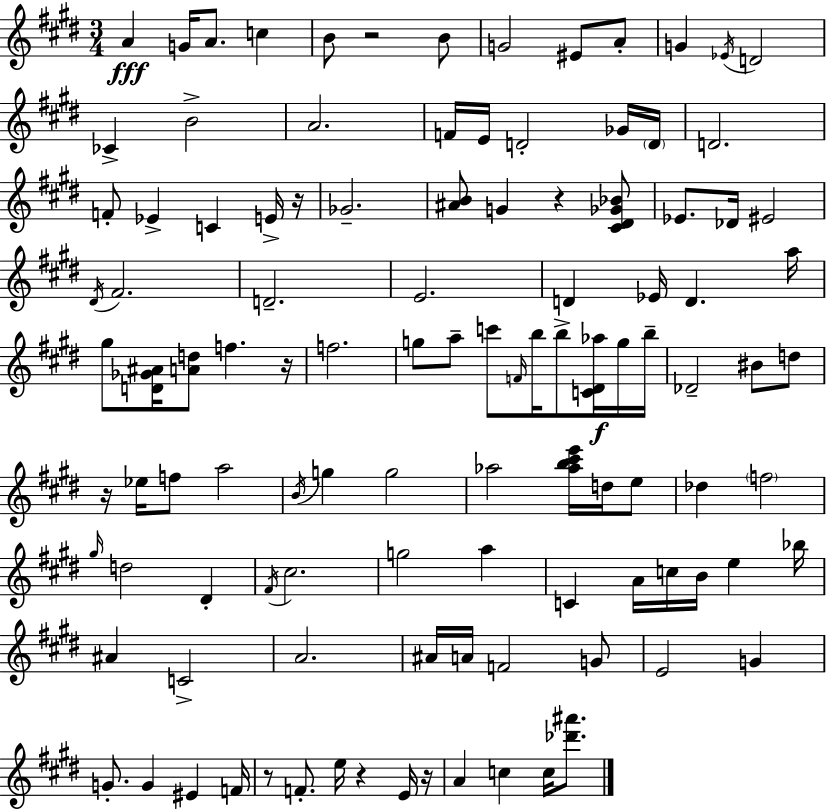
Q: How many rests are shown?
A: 8